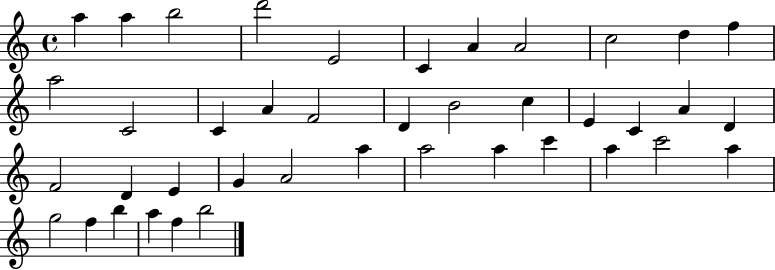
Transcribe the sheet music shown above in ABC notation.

X:1
T:
M:C
L:1/8
K:C
a2 a2 b4 | d'4 E4 | C2 A2 A4 | c4 d2 f2 |
a4 C4 | C2 A2 F4 | D2 B4 c2 | E2 C2 A2 D2 |
F4 D2 E2 | G2 A4 a2 | a4 a2 c'2 | a2 c'4 a2 |
g4 f2 b2 | a2 f2 b4 |]